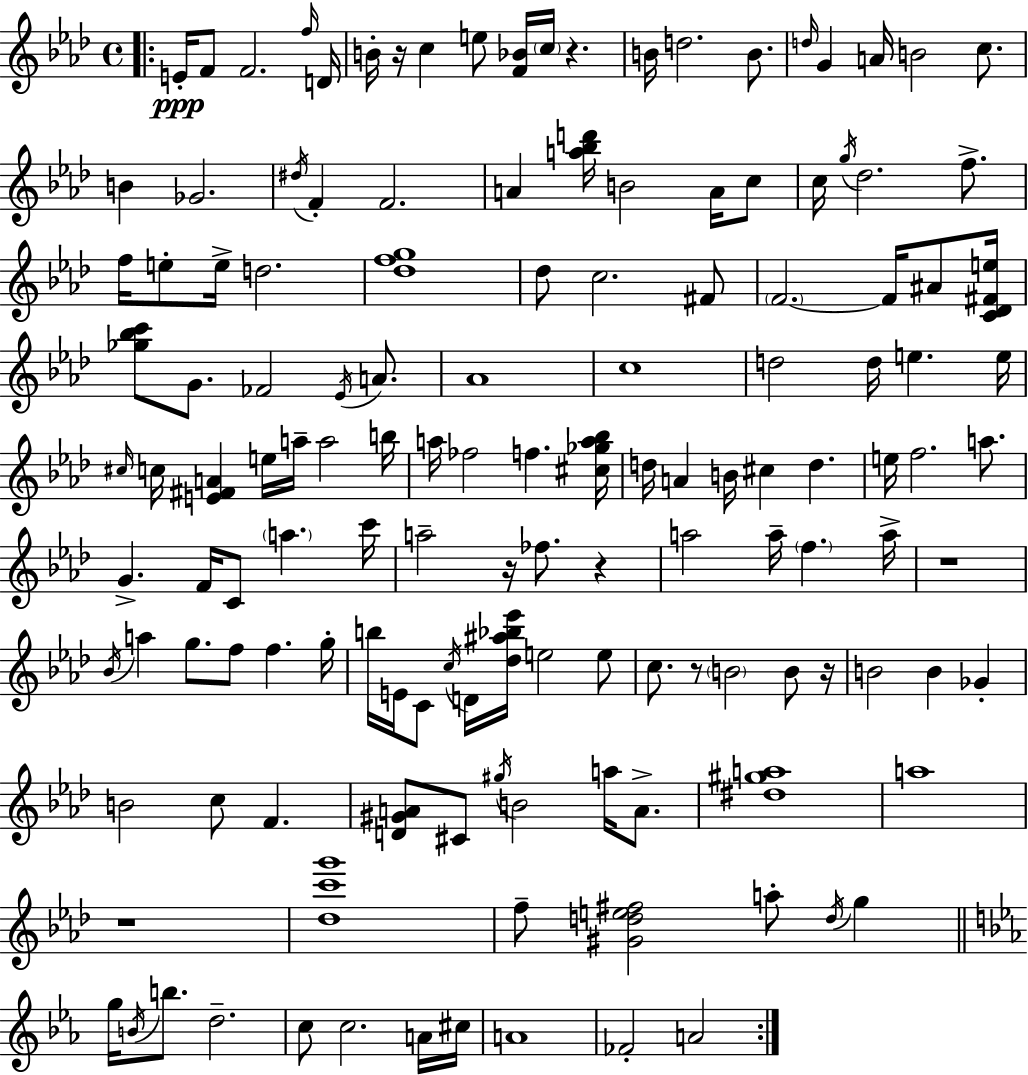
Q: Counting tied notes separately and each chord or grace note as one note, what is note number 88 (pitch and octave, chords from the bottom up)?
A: G5